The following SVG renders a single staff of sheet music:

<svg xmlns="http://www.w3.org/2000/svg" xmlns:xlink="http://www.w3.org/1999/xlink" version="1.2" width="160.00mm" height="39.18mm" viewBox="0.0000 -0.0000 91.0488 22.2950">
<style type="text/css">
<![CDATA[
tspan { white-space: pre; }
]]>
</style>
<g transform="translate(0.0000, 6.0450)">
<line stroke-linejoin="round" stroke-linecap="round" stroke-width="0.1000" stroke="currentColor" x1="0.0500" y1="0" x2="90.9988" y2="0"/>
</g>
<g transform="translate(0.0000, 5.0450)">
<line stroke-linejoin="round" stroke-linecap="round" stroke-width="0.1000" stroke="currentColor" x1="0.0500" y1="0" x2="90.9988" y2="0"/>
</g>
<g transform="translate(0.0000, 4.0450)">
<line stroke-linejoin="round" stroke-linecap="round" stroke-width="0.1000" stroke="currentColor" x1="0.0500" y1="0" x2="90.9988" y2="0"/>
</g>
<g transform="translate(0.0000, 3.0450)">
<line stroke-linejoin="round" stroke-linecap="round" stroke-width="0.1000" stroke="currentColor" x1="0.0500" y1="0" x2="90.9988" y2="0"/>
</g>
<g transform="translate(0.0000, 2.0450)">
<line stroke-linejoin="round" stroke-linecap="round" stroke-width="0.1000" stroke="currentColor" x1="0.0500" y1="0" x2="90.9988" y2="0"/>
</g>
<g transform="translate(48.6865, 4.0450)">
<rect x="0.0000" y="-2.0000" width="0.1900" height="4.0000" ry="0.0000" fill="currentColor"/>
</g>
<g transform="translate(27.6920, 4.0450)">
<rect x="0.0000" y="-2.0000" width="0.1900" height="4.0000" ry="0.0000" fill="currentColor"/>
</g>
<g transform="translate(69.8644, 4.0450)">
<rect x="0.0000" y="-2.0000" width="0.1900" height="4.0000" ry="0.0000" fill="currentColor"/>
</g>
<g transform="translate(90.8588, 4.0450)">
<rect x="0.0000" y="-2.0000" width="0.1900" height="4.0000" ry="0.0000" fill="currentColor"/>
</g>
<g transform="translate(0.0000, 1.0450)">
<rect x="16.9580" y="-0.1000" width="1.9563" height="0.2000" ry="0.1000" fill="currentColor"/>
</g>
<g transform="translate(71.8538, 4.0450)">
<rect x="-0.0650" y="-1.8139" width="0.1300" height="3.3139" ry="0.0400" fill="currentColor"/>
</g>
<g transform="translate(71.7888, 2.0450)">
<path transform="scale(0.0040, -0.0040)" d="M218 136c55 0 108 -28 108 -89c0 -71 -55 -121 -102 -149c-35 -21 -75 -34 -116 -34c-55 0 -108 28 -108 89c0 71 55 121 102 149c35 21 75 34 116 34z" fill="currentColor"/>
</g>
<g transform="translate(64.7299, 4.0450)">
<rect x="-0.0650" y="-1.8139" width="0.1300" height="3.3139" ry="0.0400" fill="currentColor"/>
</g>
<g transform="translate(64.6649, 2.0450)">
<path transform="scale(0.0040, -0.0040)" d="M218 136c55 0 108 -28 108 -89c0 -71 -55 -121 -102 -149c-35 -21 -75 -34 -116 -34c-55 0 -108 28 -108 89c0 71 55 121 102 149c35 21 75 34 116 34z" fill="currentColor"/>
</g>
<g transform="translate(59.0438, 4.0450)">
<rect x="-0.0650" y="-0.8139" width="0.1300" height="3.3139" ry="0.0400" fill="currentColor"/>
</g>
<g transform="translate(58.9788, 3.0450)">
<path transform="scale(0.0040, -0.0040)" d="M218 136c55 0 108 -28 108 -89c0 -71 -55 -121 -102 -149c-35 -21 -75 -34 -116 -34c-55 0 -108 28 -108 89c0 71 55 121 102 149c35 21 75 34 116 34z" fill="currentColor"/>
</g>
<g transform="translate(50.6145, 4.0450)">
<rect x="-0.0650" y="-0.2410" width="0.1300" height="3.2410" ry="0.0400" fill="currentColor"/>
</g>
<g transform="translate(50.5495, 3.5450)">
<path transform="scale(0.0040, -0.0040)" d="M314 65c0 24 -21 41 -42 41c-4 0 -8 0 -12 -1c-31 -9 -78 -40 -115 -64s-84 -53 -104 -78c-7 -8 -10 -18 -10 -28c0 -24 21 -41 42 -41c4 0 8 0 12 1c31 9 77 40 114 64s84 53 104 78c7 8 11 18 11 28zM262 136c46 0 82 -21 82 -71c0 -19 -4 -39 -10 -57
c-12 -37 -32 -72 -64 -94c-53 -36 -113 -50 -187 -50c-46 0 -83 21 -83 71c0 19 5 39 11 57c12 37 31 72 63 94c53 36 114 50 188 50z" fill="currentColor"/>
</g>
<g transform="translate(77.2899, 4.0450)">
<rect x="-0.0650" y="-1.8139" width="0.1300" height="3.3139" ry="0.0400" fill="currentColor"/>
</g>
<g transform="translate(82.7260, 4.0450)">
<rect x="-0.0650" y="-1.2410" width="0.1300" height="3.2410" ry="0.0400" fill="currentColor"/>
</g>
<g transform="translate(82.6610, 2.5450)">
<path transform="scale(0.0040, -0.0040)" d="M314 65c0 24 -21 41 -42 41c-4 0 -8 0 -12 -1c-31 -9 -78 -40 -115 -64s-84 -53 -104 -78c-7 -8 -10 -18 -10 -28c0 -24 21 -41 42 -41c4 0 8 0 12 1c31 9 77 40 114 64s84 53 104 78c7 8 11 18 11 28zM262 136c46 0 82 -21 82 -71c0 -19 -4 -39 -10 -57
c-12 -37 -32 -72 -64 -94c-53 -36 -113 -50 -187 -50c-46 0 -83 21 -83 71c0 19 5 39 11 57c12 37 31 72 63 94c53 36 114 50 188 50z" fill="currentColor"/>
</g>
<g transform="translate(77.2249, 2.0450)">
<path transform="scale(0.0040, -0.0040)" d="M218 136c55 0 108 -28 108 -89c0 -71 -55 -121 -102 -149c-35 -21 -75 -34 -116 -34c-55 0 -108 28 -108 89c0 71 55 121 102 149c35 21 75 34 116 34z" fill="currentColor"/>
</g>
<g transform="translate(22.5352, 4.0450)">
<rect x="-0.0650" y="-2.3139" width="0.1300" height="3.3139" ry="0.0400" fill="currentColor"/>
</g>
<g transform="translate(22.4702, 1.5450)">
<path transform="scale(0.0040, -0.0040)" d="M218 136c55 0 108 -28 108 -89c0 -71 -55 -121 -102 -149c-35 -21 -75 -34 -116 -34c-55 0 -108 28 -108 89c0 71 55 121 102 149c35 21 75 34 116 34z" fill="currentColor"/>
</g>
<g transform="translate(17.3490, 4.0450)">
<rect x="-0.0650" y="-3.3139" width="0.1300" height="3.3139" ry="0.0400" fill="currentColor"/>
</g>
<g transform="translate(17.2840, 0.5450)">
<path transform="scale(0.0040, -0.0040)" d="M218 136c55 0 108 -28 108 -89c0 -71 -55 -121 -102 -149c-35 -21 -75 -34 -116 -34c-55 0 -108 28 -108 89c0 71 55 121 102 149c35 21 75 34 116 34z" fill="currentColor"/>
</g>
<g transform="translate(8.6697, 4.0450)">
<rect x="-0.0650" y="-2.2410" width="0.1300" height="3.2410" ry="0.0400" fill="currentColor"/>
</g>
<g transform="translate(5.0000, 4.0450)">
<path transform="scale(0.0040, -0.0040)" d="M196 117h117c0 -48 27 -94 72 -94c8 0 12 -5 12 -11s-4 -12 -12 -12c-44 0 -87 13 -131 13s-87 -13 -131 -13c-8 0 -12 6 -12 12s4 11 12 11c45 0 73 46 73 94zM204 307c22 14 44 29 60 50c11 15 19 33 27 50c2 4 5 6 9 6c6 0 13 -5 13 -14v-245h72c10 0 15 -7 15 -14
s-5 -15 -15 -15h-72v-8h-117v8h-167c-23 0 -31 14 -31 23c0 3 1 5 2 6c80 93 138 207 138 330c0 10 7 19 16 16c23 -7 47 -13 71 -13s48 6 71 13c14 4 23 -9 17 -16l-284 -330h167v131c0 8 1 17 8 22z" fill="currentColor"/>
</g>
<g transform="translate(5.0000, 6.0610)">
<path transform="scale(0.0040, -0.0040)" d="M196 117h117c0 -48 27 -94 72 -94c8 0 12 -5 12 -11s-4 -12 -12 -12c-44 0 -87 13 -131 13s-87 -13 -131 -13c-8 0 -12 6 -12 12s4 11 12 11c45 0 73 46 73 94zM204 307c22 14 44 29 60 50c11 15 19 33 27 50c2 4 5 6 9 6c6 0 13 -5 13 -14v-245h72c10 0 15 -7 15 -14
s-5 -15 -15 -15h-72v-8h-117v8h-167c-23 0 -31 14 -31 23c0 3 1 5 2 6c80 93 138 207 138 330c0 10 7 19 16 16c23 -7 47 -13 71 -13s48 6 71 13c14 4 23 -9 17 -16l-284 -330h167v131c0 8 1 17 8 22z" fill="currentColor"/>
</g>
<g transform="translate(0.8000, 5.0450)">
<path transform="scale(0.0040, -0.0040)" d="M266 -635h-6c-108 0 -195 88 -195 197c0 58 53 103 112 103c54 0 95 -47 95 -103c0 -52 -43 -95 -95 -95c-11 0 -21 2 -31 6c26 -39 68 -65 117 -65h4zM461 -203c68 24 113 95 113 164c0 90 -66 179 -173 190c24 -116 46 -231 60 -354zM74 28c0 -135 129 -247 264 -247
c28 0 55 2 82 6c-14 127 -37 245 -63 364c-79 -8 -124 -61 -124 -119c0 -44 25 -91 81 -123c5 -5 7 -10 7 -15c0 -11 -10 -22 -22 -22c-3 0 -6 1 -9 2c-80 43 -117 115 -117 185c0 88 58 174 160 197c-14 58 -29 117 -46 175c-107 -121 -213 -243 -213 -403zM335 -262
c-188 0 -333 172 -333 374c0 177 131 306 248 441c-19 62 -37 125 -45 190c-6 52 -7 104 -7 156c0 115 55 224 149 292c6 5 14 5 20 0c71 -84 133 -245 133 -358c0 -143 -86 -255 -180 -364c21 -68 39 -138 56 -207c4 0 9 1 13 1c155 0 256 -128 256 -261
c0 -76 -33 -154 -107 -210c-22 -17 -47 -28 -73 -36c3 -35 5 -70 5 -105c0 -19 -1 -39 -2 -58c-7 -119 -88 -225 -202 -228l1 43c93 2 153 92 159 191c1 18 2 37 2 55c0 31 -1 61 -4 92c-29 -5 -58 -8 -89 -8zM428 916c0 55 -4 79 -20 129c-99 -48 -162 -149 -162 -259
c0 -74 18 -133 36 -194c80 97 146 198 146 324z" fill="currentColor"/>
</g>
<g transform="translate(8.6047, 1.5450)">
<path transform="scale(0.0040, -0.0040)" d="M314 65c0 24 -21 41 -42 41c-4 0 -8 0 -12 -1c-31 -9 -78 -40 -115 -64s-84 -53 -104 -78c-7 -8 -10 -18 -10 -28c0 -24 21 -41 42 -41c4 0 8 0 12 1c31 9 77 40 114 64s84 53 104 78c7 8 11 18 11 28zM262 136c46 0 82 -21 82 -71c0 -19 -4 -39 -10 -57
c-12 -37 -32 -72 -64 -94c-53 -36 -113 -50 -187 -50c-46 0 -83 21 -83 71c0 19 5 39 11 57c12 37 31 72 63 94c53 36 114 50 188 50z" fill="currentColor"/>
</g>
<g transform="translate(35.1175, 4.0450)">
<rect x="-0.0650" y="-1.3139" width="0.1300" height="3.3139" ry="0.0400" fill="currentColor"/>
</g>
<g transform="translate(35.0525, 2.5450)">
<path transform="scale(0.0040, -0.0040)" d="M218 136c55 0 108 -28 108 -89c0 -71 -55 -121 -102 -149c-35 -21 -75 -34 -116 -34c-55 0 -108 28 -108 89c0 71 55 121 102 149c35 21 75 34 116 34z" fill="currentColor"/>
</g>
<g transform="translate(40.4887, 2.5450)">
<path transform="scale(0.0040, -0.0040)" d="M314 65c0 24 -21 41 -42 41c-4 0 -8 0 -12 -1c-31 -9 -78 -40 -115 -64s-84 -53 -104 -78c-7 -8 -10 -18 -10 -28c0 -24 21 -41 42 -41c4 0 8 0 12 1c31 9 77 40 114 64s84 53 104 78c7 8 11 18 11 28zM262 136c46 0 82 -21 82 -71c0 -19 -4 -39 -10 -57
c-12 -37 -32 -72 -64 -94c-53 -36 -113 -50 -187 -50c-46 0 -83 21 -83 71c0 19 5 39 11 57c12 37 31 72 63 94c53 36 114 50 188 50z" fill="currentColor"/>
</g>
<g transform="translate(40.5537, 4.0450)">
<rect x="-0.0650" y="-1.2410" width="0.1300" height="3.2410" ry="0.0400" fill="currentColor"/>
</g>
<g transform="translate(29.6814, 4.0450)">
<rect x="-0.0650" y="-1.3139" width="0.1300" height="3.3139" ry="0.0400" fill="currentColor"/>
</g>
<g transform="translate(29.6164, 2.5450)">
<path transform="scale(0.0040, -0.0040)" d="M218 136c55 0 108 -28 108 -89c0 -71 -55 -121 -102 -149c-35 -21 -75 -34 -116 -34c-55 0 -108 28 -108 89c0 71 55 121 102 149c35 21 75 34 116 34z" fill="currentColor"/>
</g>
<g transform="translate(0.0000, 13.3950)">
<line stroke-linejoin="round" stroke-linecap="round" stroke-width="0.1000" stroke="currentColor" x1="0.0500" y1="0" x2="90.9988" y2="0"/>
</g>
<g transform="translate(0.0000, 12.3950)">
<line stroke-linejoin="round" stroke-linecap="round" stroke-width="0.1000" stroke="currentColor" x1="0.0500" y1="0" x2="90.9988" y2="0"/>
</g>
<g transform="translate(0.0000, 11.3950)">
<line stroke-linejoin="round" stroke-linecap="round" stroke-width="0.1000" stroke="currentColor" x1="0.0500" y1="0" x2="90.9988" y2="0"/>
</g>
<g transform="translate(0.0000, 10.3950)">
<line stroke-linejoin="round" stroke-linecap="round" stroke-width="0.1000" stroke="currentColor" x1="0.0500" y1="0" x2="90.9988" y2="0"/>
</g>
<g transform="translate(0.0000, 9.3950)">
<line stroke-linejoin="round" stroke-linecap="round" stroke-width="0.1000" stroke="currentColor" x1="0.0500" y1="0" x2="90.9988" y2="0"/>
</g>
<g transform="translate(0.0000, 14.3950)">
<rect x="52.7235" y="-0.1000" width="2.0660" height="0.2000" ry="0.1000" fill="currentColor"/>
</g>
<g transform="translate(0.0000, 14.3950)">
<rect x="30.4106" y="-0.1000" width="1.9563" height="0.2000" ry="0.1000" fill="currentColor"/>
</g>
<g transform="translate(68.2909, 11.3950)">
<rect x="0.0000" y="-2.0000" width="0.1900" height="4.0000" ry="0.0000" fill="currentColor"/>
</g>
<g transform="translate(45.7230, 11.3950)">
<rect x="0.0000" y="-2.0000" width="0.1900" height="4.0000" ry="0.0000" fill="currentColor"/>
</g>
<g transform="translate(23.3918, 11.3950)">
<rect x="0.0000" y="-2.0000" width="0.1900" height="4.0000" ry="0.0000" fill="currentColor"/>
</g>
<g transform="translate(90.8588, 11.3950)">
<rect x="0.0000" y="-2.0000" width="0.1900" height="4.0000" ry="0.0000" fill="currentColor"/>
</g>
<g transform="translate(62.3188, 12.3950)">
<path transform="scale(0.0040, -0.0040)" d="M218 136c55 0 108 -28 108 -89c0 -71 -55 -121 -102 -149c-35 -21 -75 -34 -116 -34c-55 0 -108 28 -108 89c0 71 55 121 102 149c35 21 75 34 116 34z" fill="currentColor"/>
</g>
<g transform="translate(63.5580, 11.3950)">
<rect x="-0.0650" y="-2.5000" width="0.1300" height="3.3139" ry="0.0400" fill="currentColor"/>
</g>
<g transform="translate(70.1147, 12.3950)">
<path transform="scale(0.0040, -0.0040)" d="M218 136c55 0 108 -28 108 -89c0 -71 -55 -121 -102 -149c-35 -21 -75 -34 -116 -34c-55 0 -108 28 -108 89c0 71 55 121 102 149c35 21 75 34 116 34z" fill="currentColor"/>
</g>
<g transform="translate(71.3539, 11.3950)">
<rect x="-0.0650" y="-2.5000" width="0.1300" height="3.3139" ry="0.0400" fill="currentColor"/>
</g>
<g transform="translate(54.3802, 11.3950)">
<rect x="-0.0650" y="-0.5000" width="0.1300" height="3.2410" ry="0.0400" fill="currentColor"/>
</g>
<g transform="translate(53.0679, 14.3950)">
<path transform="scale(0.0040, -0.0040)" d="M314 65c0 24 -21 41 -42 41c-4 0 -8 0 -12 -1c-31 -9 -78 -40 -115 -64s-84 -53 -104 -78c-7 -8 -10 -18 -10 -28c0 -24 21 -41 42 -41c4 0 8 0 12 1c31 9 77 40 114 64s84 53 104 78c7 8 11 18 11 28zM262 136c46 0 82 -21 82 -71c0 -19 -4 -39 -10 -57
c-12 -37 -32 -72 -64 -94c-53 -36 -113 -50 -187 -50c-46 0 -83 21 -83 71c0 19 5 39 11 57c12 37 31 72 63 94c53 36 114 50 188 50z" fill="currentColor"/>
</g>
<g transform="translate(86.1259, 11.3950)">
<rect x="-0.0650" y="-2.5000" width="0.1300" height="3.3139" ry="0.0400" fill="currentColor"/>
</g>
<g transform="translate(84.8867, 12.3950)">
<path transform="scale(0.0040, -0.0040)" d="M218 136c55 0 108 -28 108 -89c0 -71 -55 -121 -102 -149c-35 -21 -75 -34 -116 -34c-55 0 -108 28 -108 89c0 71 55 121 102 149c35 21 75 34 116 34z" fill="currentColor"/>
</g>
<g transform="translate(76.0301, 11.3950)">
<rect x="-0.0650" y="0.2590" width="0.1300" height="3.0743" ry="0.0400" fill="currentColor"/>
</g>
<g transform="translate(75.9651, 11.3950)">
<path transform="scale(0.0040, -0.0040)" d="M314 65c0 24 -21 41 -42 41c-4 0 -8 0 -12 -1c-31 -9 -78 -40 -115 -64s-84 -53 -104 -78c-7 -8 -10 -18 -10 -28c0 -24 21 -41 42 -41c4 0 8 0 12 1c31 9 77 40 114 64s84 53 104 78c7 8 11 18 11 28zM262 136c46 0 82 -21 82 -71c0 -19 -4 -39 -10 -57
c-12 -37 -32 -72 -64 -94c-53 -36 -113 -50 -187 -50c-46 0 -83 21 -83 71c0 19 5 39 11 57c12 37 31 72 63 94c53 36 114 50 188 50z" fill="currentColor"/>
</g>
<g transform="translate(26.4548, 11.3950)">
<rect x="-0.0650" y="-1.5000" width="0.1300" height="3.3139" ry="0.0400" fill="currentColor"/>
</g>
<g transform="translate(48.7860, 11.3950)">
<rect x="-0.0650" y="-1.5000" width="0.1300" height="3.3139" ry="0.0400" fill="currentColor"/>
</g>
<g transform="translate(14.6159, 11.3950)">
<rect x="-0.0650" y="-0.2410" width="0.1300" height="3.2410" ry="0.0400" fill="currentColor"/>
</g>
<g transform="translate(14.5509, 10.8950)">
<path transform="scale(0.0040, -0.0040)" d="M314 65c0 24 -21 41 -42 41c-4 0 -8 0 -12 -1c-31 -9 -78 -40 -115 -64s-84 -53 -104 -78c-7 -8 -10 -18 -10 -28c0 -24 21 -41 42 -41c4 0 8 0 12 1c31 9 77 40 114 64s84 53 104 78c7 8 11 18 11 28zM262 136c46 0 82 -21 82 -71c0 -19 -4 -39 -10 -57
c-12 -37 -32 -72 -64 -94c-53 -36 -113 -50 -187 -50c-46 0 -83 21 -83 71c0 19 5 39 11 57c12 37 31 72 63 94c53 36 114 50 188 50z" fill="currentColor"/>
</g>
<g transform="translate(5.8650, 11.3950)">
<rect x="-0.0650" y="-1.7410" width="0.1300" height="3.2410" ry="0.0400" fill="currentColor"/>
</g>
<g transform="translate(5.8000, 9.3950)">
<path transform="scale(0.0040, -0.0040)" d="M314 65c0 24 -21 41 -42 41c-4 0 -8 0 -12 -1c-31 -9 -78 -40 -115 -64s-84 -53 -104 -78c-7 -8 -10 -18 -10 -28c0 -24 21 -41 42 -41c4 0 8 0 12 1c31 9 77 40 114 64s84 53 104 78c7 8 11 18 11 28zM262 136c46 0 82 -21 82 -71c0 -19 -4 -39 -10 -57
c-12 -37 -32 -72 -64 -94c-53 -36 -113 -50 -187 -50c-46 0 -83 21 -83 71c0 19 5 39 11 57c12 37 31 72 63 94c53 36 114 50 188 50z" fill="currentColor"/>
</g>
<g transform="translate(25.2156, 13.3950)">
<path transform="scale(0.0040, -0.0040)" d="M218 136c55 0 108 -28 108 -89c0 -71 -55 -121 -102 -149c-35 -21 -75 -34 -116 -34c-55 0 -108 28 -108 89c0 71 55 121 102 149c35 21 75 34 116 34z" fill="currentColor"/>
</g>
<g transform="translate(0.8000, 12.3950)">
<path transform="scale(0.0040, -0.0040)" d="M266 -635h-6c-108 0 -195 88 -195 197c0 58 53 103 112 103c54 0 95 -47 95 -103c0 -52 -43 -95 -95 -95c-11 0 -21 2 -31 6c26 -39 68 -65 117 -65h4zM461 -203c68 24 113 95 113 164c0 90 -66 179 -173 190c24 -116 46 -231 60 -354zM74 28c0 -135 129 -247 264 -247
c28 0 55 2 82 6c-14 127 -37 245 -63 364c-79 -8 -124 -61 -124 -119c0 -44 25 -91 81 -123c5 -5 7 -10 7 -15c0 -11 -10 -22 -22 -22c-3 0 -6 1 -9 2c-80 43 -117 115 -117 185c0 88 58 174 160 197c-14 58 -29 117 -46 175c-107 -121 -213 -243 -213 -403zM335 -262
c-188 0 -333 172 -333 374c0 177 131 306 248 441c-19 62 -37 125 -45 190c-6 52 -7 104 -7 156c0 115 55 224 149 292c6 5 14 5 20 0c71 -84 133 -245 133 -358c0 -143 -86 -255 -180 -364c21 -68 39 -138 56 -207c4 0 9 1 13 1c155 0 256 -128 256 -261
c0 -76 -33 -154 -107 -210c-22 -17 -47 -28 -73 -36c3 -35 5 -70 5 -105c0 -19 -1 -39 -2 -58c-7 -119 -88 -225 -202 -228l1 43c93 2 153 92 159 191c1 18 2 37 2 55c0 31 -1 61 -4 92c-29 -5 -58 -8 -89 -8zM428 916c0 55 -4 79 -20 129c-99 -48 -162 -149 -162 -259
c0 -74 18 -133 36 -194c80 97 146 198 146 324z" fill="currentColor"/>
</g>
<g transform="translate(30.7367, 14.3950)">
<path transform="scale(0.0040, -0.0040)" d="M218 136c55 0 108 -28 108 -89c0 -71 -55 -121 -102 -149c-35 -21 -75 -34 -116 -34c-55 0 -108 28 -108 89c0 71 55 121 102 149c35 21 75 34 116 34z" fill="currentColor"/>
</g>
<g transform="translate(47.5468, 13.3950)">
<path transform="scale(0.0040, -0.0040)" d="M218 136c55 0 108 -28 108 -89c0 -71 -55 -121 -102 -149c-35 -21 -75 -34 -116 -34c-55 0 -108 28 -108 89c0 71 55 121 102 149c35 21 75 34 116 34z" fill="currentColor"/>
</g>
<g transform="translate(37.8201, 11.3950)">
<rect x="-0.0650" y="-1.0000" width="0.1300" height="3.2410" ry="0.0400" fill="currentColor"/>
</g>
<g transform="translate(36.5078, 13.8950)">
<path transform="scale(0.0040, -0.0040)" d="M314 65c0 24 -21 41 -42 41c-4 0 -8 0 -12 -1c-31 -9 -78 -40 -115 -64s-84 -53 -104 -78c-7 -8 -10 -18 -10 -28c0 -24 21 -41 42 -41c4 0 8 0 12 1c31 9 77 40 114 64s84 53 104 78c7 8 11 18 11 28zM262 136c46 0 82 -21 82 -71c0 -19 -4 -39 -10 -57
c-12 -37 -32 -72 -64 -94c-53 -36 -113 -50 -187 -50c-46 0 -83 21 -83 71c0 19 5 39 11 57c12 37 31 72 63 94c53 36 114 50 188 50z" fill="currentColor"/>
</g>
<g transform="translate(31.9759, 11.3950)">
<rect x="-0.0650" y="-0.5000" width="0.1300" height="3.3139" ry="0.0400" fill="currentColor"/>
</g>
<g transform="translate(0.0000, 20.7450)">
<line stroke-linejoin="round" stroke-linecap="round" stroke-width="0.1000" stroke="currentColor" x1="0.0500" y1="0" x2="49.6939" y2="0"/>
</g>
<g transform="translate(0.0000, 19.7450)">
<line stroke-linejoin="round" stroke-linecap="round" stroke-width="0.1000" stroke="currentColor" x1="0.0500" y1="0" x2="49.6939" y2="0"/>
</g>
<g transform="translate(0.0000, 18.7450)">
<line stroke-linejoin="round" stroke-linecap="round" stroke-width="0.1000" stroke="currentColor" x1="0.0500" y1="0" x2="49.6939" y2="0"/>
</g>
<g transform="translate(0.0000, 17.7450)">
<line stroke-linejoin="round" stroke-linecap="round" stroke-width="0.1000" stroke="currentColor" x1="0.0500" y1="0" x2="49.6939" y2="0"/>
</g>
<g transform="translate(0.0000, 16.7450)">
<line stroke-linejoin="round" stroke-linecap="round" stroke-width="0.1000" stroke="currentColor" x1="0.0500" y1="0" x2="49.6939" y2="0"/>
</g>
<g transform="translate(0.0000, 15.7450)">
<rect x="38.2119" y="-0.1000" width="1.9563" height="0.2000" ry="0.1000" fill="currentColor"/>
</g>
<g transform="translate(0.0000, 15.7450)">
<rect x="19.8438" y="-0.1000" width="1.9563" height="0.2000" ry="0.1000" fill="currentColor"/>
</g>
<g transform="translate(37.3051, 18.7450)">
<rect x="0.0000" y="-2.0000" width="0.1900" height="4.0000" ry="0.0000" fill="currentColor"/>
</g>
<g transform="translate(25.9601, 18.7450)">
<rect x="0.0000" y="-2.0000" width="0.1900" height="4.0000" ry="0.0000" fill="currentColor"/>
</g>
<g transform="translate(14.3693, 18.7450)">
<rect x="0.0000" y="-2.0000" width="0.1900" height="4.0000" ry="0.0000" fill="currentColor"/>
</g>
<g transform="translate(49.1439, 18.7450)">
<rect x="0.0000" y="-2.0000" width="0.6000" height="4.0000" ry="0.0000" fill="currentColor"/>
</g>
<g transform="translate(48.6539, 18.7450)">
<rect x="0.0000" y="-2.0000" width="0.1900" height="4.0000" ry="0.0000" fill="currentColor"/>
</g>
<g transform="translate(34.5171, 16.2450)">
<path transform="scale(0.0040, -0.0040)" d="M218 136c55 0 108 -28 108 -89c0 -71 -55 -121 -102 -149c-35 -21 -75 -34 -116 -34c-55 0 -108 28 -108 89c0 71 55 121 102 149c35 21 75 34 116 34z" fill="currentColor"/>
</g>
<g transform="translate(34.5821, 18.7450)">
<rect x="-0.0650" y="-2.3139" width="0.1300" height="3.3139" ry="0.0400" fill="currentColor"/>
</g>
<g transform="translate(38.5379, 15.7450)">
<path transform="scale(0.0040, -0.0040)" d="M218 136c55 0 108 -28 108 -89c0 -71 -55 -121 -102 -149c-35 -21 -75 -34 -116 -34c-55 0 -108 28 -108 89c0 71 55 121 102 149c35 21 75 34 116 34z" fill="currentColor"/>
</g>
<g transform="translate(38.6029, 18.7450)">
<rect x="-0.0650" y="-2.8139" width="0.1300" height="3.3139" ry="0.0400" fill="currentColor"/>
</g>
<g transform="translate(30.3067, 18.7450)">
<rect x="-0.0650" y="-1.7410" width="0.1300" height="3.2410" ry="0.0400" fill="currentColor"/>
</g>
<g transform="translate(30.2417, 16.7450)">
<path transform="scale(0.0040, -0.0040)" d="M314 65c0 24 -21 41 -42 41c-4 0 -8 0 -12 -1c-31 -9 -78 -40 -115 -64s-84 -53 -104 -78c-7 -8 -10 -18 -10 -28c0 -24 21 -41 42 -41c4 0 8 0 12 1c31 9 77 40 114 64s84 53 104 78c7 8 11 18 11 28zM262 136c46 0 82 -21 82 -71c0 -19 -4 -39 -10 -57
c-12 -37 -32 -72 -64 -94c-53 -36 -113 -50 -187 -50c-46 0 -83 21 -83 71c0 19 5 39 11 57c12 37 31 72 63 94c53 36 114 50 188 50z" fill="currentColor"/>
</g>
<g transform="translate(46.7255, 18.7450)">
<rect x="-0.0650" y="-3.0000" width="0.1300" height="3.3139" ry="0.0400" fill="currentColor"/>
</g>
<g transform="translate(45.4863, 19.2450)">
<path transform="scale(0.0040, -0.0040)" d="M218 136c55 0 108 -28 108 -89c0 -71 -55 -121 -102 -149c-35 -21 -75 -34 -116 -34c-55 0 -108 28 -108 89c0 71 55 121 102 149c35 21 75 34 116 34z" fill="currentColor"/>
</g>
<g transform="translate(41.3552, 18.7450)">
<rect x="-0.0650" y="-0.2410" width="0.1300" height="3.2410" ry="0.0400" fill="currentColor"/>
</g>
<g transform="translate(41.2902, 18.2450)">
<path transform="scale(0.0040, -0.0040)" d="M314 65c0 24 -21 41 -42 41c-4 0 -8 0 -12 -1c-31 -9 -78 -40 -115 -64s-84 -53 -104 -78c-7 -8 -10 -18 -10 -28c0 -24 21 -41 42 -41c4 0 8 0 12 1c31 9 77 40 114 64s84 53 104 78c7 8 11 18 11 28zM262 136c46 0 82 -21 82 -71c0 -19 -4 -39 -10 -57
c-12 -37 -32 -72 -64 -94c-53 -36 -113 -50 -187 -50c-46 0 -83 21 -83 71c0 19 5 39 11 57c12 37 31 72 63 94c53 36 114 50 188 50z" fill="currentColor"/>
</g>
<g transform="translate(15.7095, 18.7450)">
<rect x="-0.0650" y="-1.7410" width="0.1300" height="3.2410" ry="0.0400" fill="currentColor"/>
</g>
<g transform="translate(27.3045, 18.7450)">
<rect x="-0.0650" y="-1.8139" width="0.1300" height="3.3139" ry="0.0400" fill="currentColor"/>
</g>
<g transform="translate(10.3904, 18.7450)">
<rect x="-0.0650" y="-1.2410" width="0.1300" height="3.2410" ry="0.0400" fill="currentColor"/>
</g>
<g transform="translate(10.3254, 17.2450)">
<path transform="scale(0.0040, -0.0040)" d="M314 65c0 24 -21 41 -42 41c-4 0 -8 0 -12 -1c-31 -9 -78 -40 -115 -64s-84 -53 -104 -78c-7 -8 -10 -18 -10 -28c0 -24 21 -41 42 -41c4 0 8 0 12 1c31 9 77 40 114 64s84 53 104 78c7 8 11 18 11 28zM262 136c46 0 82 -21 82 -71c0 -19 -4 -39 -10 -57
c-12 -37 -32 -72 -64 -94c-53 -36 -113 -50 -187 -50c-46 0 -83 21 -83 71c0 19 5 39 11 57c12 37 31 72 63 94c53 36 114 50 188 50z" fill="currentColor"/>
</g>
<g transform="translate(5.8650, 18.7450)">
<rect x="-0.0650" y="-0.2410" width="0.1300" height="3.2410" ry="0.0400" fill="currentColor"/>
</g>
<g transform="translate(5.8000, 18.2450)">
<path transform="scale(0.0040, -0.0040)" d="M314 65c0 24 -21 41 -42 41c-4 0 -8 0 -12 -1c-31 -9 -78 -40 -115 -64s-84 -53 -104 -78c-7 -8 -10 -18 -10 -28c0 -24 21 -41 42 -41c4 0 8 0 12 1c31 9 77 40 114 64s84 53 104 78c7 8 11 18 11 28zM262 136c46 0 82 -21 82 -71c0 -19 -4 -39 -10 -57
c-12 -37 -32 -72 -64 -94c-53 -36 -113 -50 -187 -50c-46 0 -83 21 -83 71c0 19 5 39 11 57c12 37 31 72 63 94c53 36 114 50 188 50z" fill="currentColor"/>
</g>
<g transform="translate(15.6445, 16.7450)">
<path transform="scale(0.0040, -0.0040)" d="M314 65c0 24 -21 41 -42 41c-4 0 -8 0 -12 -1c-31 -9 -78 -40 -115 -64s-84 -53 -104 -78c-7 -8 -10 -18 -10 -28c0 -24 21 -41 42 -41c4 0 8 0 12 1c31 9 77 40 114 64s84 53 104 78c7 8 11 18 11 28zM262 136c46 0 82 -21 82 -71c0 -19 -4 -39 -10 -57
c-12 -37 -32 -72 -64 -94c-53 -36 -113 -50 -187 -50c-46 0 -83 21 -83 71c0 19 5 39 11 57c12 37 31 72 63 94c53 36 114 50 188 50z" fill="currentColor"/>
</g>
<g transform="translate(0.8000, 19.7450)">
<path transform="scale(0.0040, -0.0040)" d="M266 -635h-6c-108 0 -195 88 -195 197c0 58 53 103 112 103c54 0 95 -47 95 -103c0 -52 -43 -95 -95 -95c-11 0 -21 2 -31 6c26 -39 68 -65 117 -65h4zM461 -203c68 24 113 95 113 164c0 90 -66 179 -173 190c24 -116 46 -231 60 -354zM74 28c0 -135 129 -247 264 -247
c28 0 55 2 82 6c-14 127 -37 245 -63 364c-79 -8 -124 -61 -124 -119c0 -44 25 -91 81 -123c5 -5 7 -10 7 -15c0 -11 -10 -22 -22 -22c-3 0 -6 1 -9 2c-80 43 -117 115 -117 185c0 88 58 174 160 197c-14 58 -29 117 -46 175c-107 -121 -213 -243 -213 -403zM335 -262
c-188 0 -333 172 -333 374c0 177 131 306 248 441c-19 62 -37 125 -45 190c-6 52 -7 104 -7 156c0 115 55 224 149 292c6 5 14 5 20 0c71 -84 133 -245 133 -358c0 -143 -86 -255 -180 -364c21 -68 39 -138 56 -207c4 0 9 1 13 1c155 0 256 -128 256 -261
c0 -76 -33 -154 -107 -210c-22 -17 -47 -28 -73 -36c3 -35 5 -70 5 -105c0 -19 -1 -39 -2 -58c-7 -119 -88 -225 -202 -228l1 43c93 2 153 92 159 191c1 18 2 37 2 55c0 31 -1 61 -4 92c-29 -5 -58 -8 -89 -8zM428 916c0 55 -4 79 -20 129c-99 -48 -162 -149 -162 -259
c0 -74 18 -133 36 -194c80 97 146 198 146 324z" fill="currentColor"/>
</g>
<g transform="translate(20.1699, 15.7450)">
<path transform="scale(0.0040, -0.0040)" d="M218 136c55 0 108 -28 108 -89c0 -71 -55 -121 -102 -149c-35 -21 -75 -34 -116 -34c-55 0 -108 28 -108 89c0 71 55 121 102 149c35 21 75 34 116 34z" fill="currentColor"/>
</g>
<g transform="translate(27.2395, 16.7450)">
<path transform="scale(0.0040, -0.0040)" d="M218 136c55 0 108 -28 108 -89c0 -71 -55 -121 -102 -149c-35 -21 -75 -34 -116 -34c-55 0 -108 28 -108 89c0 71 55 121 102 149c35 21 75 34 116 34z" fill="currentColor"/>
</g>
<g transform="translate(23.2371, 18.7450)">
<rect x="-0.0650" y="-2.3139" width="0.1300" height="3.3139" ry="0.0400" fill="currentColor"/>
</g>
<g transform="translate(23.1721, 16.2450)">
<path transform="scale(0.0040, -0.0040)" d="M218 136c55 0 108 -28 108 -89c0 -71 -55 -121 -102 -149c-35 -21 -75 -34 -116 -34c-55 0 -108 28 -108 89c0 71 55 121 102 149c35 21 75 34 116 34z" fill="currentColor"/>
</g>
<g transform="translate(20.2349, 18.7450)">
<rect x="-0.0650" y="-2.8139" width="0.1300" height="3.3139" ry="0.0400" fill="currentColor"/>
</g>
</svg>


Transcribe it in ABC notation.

X:1
T:
M:4/4
L:1/8
K:C
g4 b2 g2 | e2 e2 e4 | c4 d2 f2 | f2 f2 e4 |
f4 c4 | E2 C2 D4 | E2 C4 G2 | G2 B4 G2 |
c4 e4 | f4 a2 g2 | f2 f4 g2 | a2 c4 A2 |]